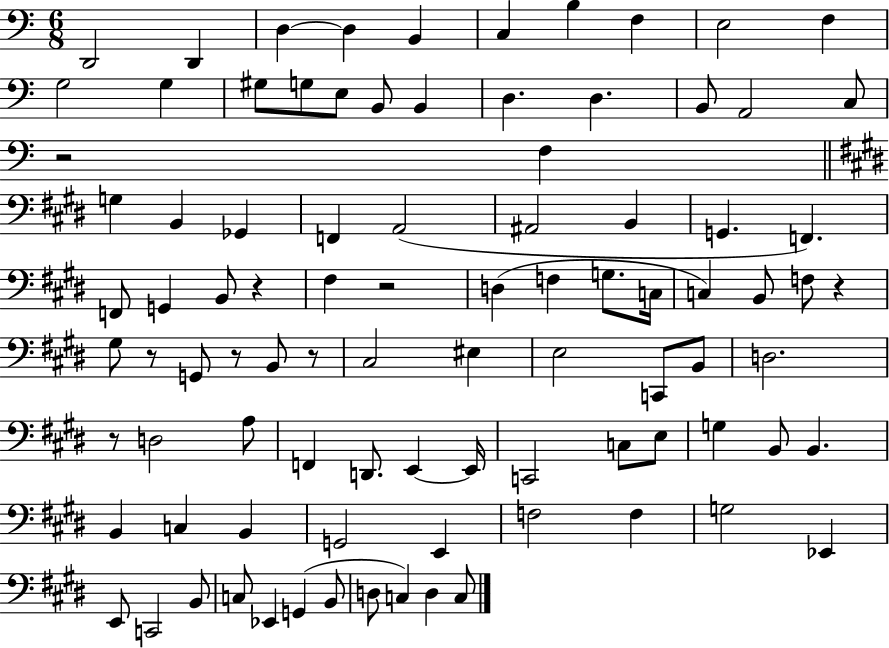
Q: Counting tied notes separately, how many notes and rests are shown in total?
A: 92